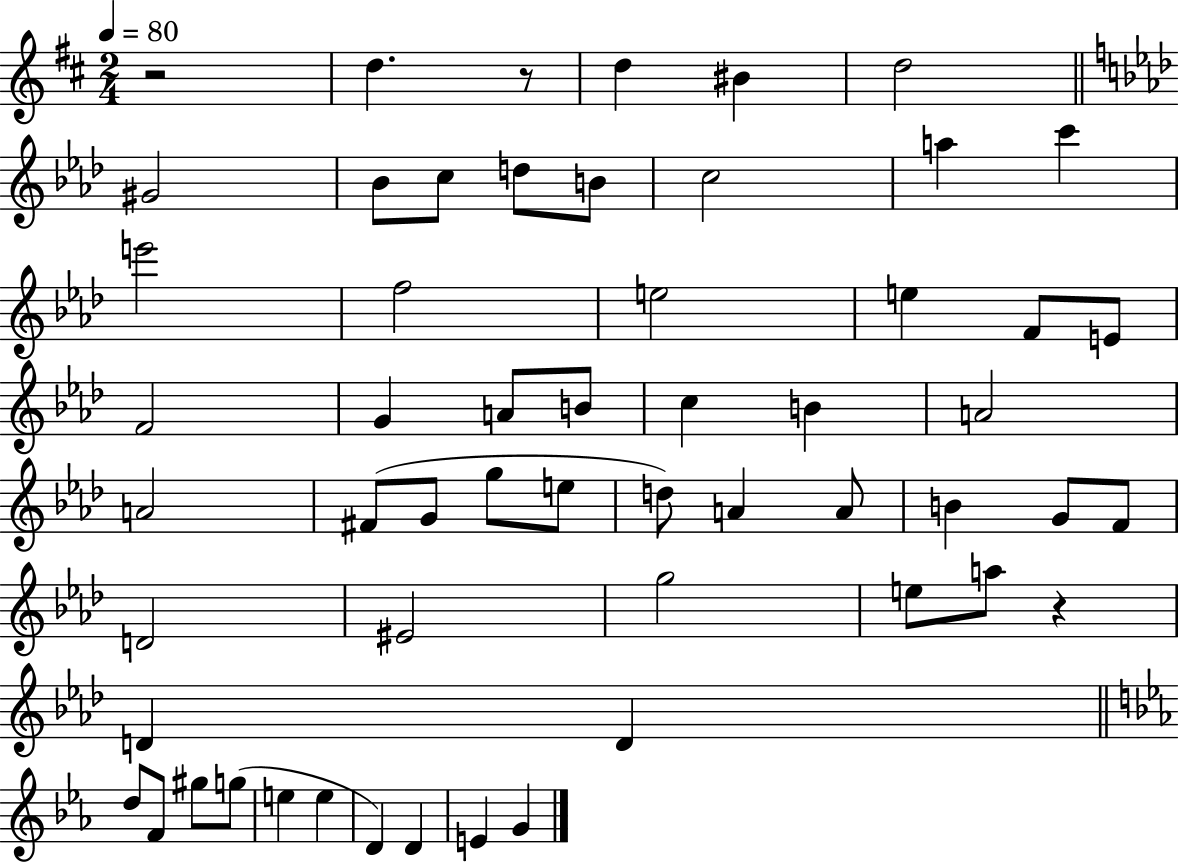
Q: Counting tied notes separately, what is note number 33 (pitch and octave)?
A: A4